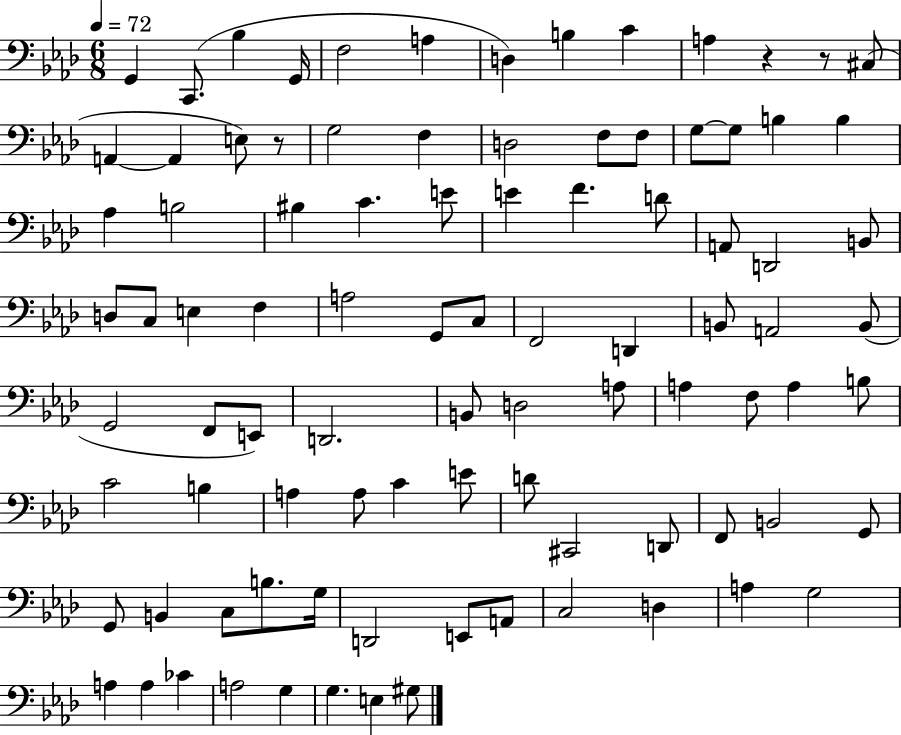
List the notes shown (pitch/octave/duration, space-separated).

G2/q C2/e. Bb3/q G2/s F3/h A3/q D3/q B3/q C4/q A3/q R/q R/e C#3/e A2/q A2/q E3/e R/e G3/h F3/q D3/h F3/e F3/e G3/e G3/e B3/q B3/q Ab3/q B3/h B#3/q C4/q. E4/e E4/q F4/q. D4/e A2/e D2/h B2/e D3/e C3/e E3/q F3/q A3/h G2/e C3/e F2/h D2/q B2/e A2/h B2/e G2/h F2/e E2/e D2/h. B2/e D3/h A3/e A3/q F3/e A3/q B3/e C4/h B3/q A3/q A3/e C4/q E4/e D4/e C#2/h D2/e F2/e B2/h G2/e G2/e B2/q C3/e B3/e. G3/s D2/h E2/e A2/e C3/h D3/q A3/q G3/h A3/q A3/q Cb4/q A3/h G3/q G3/q. E3/q G#3/e